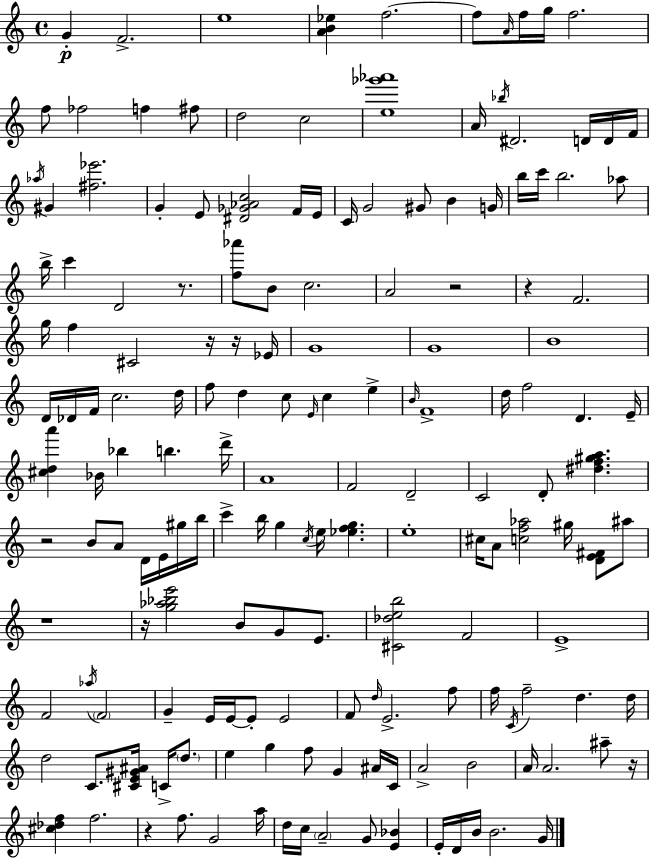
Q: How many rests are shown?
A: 10